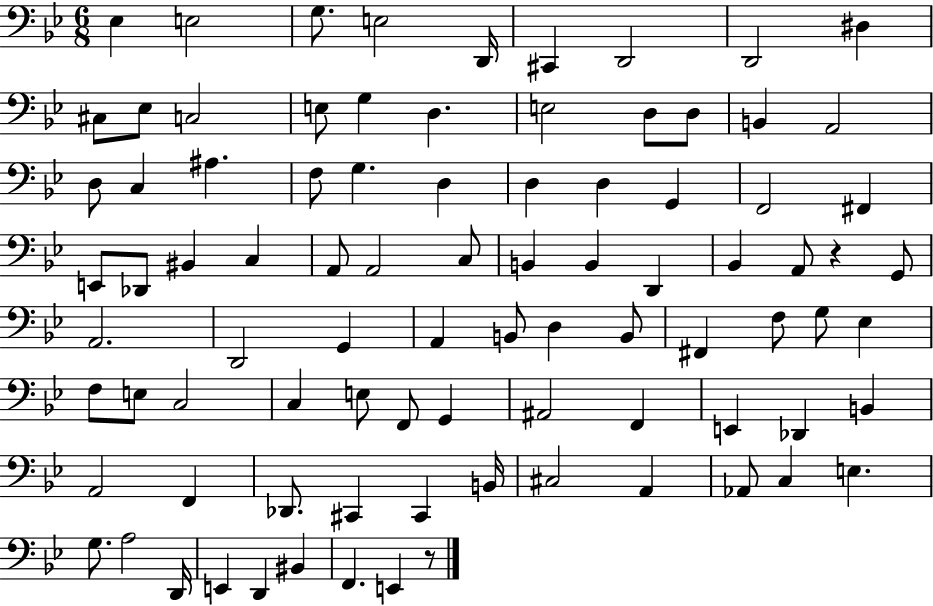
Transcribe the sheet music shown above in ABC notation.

X:1
T:
M:6/8
L:1/8
K:Bb clef=bass
E,2 =E,4 | G,3/2 =E,4 D,,/2 | ^C,,2 D,,4 | D,,4 ^D,2 |
^C, E, =C,4 | =E, G,2 D,3 | =E,4 D, D, | =B,,2 A,,4 |
D, C,2 ^A,3 | F, G,3 D,2 | D,2 D,2 G,,2 | F,,4 ^F,,2 |
=E,, _D,, ^B,,2 C,2 | A,, A,,4 C, | =B,,2 =B,,2 D,,2 | B,,2 A,, z2 G,, |
A,,6 | D,,4 G,,2 | A,,2 =B,, D,2 =B,, | ^F,,2 =F, G, E,2 |
F, =E, C,4 | C,2 =E, F,, G,,2 | ^A,,4 F,,2 | =E,,2 _D,,2 =B,,2 |
A,,4 F,,2 | _D,,3/2 ^C,,2 ^C,,2 =B,,/2 | ^C,4 A,,2 | _A,, C,2 =E,3 |
G,3/2 A,4 D,,/2 | =E,,2 D,,2 ^B,,2 | F,,3 =E,,2 z |]